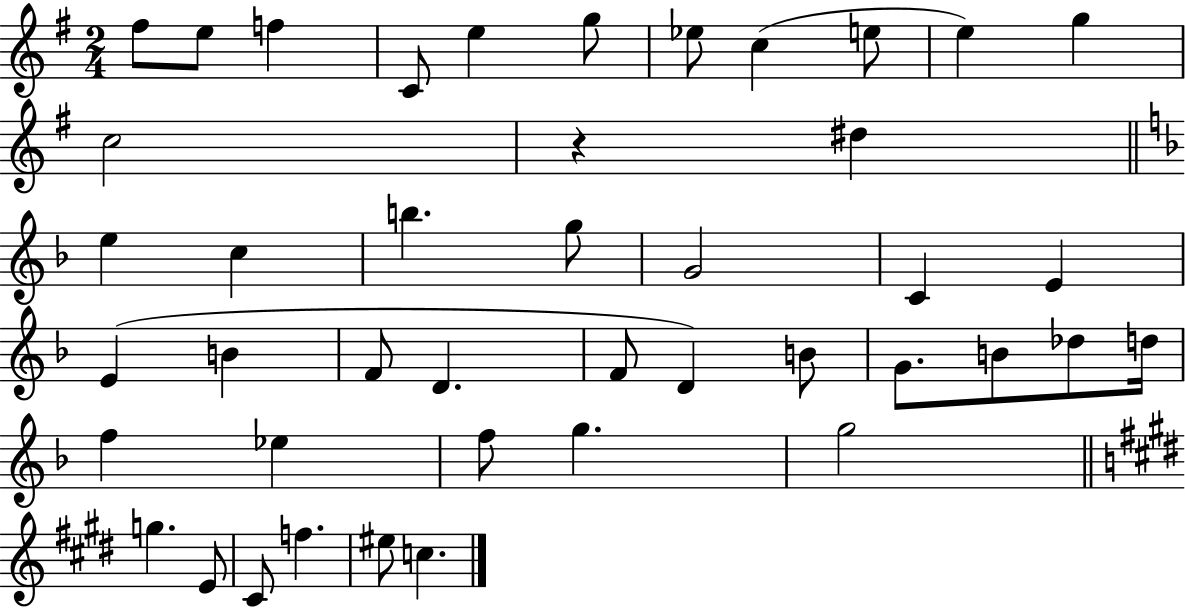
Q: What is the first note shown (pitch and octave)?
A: F#5